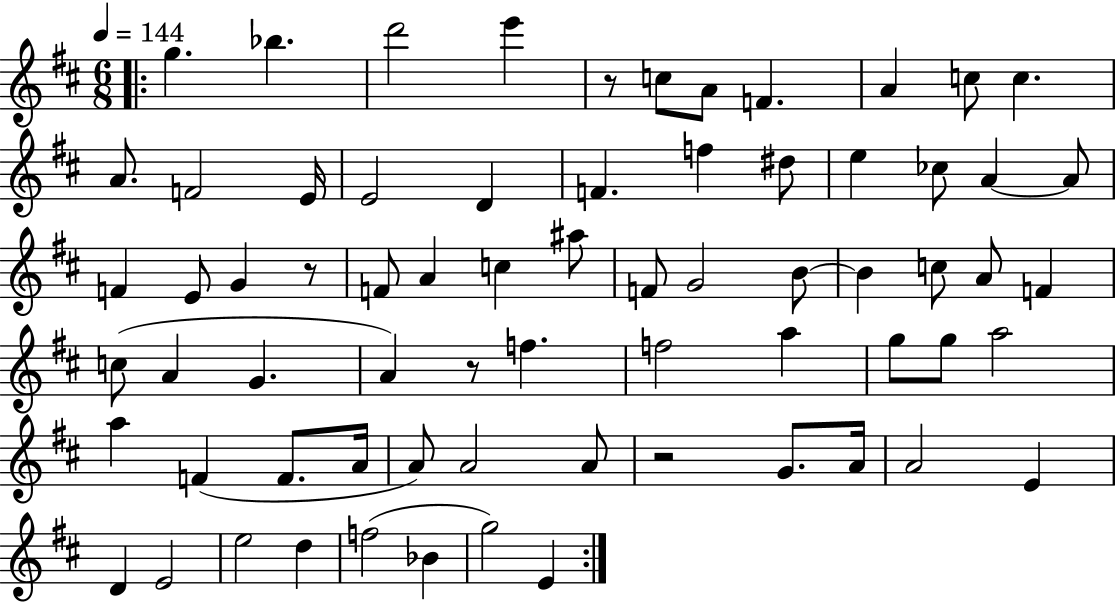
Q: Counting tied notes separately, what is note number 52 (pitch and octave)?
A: A4